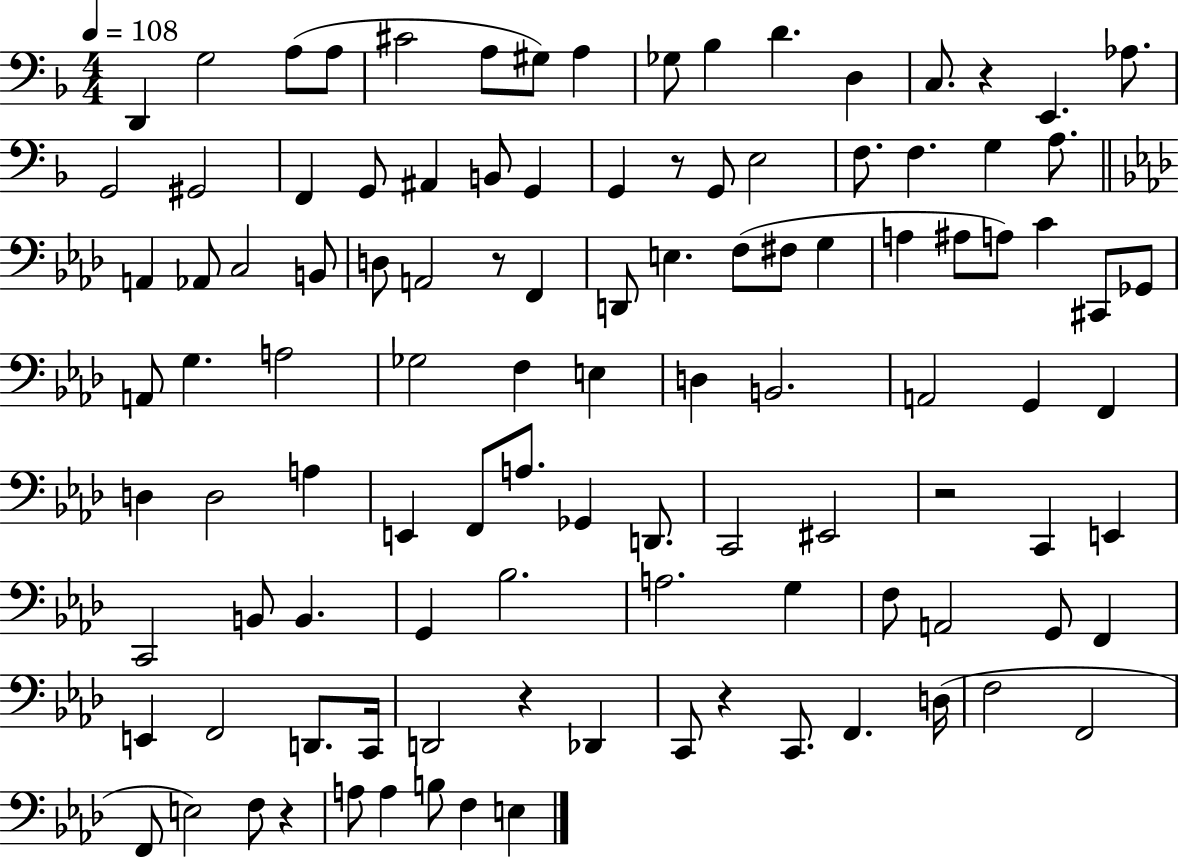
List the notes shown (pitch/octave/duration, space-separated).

D2/q G3/h A3/e A3/e C#4/h A3/e G#3/e A3/q Gb3/e Bb3/q D4/q. D3/q C3/e. R/q E2/q. Ab3/e. G2/h G#2/h F2/q G2/e A#2/q B2/e G2/q G2/q R/e G2/e E3/h F3/e. F3/q. G3/q A3/e. A2/q Ab2/e C3/h B2/e D3/e A2/h R/e F2/q D2/e E3/q. F3/e F#3/e G3/q A3/q A#3/e A3/e C4/q C#2/e Gb2/e A2/e G3/q. A3/h Gb3/h F3/q E3/q D3/q B2/h. A2/h G2/q F2/q D3/q D3/h A3/q E2/q F2/e A3/e. Gb2/q D2/e. C2/h E#2/h R/h C2/q E2/q C2/h B2/e B2/q. G2/q Bb3/h. A3/h. G3/q F3/e A2/h G2/e F2/q E2/q F2/h D2/e. C2/s D2/h R/q Db2/q C2/e R/q C2/e. F2/q. D3/s F3/h F2/h F2/e E3/h F3/e R/q A3/e A3/q B3/e F3/q E3/q